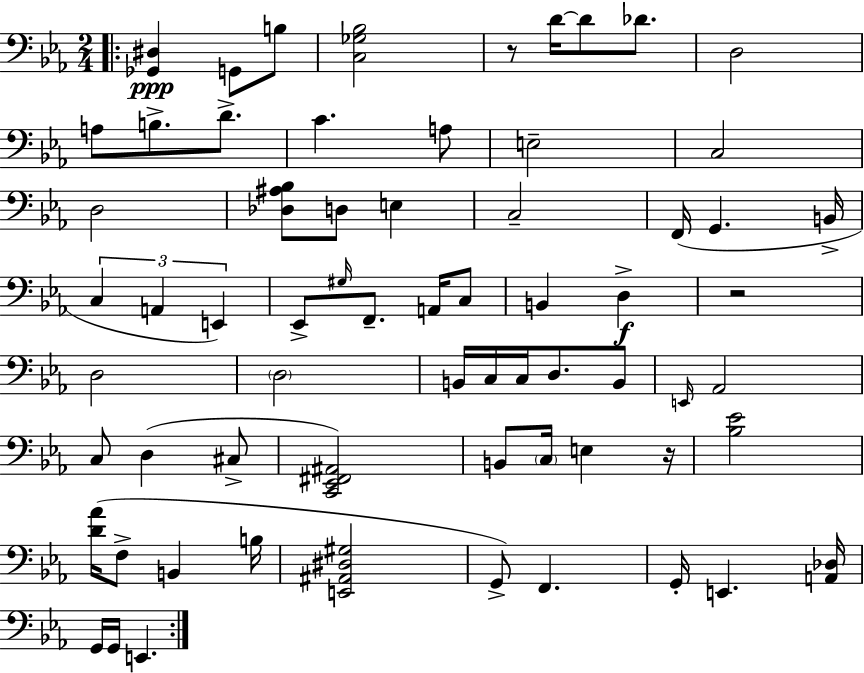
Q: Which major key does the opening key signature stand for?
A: Eb major